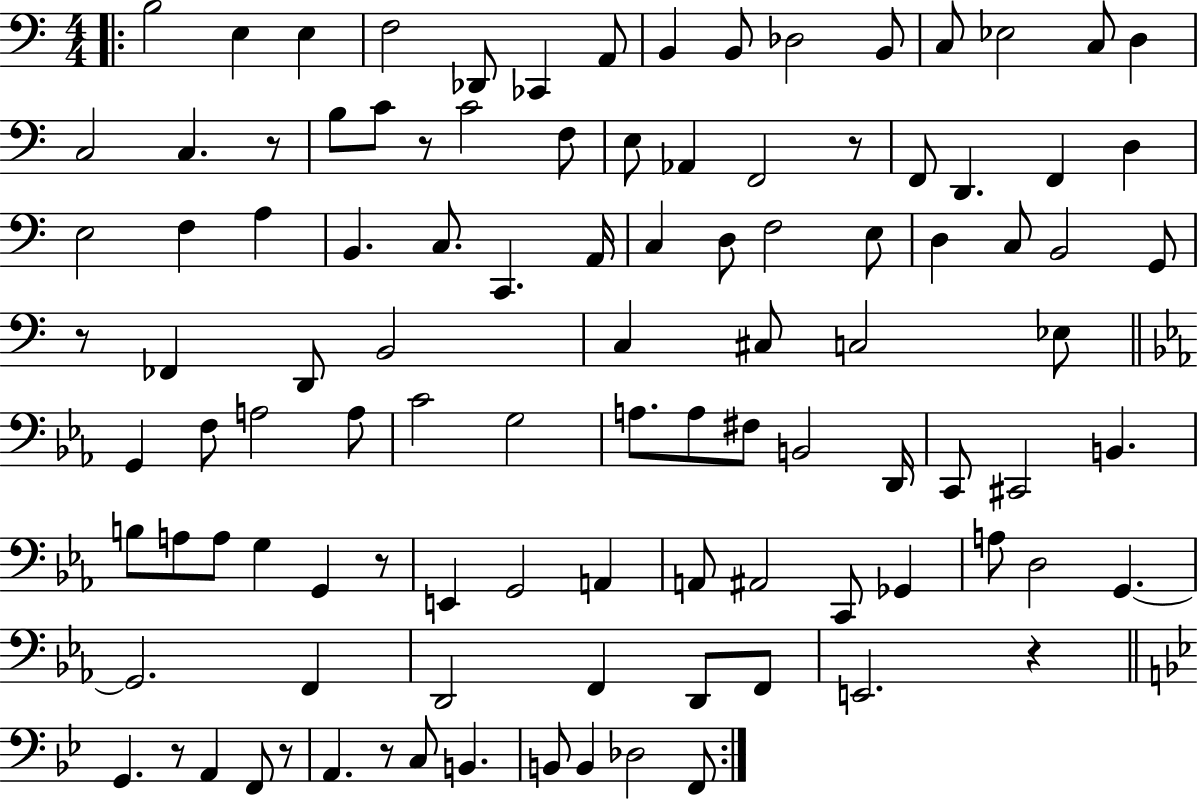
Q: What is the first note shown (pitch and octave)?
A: B3